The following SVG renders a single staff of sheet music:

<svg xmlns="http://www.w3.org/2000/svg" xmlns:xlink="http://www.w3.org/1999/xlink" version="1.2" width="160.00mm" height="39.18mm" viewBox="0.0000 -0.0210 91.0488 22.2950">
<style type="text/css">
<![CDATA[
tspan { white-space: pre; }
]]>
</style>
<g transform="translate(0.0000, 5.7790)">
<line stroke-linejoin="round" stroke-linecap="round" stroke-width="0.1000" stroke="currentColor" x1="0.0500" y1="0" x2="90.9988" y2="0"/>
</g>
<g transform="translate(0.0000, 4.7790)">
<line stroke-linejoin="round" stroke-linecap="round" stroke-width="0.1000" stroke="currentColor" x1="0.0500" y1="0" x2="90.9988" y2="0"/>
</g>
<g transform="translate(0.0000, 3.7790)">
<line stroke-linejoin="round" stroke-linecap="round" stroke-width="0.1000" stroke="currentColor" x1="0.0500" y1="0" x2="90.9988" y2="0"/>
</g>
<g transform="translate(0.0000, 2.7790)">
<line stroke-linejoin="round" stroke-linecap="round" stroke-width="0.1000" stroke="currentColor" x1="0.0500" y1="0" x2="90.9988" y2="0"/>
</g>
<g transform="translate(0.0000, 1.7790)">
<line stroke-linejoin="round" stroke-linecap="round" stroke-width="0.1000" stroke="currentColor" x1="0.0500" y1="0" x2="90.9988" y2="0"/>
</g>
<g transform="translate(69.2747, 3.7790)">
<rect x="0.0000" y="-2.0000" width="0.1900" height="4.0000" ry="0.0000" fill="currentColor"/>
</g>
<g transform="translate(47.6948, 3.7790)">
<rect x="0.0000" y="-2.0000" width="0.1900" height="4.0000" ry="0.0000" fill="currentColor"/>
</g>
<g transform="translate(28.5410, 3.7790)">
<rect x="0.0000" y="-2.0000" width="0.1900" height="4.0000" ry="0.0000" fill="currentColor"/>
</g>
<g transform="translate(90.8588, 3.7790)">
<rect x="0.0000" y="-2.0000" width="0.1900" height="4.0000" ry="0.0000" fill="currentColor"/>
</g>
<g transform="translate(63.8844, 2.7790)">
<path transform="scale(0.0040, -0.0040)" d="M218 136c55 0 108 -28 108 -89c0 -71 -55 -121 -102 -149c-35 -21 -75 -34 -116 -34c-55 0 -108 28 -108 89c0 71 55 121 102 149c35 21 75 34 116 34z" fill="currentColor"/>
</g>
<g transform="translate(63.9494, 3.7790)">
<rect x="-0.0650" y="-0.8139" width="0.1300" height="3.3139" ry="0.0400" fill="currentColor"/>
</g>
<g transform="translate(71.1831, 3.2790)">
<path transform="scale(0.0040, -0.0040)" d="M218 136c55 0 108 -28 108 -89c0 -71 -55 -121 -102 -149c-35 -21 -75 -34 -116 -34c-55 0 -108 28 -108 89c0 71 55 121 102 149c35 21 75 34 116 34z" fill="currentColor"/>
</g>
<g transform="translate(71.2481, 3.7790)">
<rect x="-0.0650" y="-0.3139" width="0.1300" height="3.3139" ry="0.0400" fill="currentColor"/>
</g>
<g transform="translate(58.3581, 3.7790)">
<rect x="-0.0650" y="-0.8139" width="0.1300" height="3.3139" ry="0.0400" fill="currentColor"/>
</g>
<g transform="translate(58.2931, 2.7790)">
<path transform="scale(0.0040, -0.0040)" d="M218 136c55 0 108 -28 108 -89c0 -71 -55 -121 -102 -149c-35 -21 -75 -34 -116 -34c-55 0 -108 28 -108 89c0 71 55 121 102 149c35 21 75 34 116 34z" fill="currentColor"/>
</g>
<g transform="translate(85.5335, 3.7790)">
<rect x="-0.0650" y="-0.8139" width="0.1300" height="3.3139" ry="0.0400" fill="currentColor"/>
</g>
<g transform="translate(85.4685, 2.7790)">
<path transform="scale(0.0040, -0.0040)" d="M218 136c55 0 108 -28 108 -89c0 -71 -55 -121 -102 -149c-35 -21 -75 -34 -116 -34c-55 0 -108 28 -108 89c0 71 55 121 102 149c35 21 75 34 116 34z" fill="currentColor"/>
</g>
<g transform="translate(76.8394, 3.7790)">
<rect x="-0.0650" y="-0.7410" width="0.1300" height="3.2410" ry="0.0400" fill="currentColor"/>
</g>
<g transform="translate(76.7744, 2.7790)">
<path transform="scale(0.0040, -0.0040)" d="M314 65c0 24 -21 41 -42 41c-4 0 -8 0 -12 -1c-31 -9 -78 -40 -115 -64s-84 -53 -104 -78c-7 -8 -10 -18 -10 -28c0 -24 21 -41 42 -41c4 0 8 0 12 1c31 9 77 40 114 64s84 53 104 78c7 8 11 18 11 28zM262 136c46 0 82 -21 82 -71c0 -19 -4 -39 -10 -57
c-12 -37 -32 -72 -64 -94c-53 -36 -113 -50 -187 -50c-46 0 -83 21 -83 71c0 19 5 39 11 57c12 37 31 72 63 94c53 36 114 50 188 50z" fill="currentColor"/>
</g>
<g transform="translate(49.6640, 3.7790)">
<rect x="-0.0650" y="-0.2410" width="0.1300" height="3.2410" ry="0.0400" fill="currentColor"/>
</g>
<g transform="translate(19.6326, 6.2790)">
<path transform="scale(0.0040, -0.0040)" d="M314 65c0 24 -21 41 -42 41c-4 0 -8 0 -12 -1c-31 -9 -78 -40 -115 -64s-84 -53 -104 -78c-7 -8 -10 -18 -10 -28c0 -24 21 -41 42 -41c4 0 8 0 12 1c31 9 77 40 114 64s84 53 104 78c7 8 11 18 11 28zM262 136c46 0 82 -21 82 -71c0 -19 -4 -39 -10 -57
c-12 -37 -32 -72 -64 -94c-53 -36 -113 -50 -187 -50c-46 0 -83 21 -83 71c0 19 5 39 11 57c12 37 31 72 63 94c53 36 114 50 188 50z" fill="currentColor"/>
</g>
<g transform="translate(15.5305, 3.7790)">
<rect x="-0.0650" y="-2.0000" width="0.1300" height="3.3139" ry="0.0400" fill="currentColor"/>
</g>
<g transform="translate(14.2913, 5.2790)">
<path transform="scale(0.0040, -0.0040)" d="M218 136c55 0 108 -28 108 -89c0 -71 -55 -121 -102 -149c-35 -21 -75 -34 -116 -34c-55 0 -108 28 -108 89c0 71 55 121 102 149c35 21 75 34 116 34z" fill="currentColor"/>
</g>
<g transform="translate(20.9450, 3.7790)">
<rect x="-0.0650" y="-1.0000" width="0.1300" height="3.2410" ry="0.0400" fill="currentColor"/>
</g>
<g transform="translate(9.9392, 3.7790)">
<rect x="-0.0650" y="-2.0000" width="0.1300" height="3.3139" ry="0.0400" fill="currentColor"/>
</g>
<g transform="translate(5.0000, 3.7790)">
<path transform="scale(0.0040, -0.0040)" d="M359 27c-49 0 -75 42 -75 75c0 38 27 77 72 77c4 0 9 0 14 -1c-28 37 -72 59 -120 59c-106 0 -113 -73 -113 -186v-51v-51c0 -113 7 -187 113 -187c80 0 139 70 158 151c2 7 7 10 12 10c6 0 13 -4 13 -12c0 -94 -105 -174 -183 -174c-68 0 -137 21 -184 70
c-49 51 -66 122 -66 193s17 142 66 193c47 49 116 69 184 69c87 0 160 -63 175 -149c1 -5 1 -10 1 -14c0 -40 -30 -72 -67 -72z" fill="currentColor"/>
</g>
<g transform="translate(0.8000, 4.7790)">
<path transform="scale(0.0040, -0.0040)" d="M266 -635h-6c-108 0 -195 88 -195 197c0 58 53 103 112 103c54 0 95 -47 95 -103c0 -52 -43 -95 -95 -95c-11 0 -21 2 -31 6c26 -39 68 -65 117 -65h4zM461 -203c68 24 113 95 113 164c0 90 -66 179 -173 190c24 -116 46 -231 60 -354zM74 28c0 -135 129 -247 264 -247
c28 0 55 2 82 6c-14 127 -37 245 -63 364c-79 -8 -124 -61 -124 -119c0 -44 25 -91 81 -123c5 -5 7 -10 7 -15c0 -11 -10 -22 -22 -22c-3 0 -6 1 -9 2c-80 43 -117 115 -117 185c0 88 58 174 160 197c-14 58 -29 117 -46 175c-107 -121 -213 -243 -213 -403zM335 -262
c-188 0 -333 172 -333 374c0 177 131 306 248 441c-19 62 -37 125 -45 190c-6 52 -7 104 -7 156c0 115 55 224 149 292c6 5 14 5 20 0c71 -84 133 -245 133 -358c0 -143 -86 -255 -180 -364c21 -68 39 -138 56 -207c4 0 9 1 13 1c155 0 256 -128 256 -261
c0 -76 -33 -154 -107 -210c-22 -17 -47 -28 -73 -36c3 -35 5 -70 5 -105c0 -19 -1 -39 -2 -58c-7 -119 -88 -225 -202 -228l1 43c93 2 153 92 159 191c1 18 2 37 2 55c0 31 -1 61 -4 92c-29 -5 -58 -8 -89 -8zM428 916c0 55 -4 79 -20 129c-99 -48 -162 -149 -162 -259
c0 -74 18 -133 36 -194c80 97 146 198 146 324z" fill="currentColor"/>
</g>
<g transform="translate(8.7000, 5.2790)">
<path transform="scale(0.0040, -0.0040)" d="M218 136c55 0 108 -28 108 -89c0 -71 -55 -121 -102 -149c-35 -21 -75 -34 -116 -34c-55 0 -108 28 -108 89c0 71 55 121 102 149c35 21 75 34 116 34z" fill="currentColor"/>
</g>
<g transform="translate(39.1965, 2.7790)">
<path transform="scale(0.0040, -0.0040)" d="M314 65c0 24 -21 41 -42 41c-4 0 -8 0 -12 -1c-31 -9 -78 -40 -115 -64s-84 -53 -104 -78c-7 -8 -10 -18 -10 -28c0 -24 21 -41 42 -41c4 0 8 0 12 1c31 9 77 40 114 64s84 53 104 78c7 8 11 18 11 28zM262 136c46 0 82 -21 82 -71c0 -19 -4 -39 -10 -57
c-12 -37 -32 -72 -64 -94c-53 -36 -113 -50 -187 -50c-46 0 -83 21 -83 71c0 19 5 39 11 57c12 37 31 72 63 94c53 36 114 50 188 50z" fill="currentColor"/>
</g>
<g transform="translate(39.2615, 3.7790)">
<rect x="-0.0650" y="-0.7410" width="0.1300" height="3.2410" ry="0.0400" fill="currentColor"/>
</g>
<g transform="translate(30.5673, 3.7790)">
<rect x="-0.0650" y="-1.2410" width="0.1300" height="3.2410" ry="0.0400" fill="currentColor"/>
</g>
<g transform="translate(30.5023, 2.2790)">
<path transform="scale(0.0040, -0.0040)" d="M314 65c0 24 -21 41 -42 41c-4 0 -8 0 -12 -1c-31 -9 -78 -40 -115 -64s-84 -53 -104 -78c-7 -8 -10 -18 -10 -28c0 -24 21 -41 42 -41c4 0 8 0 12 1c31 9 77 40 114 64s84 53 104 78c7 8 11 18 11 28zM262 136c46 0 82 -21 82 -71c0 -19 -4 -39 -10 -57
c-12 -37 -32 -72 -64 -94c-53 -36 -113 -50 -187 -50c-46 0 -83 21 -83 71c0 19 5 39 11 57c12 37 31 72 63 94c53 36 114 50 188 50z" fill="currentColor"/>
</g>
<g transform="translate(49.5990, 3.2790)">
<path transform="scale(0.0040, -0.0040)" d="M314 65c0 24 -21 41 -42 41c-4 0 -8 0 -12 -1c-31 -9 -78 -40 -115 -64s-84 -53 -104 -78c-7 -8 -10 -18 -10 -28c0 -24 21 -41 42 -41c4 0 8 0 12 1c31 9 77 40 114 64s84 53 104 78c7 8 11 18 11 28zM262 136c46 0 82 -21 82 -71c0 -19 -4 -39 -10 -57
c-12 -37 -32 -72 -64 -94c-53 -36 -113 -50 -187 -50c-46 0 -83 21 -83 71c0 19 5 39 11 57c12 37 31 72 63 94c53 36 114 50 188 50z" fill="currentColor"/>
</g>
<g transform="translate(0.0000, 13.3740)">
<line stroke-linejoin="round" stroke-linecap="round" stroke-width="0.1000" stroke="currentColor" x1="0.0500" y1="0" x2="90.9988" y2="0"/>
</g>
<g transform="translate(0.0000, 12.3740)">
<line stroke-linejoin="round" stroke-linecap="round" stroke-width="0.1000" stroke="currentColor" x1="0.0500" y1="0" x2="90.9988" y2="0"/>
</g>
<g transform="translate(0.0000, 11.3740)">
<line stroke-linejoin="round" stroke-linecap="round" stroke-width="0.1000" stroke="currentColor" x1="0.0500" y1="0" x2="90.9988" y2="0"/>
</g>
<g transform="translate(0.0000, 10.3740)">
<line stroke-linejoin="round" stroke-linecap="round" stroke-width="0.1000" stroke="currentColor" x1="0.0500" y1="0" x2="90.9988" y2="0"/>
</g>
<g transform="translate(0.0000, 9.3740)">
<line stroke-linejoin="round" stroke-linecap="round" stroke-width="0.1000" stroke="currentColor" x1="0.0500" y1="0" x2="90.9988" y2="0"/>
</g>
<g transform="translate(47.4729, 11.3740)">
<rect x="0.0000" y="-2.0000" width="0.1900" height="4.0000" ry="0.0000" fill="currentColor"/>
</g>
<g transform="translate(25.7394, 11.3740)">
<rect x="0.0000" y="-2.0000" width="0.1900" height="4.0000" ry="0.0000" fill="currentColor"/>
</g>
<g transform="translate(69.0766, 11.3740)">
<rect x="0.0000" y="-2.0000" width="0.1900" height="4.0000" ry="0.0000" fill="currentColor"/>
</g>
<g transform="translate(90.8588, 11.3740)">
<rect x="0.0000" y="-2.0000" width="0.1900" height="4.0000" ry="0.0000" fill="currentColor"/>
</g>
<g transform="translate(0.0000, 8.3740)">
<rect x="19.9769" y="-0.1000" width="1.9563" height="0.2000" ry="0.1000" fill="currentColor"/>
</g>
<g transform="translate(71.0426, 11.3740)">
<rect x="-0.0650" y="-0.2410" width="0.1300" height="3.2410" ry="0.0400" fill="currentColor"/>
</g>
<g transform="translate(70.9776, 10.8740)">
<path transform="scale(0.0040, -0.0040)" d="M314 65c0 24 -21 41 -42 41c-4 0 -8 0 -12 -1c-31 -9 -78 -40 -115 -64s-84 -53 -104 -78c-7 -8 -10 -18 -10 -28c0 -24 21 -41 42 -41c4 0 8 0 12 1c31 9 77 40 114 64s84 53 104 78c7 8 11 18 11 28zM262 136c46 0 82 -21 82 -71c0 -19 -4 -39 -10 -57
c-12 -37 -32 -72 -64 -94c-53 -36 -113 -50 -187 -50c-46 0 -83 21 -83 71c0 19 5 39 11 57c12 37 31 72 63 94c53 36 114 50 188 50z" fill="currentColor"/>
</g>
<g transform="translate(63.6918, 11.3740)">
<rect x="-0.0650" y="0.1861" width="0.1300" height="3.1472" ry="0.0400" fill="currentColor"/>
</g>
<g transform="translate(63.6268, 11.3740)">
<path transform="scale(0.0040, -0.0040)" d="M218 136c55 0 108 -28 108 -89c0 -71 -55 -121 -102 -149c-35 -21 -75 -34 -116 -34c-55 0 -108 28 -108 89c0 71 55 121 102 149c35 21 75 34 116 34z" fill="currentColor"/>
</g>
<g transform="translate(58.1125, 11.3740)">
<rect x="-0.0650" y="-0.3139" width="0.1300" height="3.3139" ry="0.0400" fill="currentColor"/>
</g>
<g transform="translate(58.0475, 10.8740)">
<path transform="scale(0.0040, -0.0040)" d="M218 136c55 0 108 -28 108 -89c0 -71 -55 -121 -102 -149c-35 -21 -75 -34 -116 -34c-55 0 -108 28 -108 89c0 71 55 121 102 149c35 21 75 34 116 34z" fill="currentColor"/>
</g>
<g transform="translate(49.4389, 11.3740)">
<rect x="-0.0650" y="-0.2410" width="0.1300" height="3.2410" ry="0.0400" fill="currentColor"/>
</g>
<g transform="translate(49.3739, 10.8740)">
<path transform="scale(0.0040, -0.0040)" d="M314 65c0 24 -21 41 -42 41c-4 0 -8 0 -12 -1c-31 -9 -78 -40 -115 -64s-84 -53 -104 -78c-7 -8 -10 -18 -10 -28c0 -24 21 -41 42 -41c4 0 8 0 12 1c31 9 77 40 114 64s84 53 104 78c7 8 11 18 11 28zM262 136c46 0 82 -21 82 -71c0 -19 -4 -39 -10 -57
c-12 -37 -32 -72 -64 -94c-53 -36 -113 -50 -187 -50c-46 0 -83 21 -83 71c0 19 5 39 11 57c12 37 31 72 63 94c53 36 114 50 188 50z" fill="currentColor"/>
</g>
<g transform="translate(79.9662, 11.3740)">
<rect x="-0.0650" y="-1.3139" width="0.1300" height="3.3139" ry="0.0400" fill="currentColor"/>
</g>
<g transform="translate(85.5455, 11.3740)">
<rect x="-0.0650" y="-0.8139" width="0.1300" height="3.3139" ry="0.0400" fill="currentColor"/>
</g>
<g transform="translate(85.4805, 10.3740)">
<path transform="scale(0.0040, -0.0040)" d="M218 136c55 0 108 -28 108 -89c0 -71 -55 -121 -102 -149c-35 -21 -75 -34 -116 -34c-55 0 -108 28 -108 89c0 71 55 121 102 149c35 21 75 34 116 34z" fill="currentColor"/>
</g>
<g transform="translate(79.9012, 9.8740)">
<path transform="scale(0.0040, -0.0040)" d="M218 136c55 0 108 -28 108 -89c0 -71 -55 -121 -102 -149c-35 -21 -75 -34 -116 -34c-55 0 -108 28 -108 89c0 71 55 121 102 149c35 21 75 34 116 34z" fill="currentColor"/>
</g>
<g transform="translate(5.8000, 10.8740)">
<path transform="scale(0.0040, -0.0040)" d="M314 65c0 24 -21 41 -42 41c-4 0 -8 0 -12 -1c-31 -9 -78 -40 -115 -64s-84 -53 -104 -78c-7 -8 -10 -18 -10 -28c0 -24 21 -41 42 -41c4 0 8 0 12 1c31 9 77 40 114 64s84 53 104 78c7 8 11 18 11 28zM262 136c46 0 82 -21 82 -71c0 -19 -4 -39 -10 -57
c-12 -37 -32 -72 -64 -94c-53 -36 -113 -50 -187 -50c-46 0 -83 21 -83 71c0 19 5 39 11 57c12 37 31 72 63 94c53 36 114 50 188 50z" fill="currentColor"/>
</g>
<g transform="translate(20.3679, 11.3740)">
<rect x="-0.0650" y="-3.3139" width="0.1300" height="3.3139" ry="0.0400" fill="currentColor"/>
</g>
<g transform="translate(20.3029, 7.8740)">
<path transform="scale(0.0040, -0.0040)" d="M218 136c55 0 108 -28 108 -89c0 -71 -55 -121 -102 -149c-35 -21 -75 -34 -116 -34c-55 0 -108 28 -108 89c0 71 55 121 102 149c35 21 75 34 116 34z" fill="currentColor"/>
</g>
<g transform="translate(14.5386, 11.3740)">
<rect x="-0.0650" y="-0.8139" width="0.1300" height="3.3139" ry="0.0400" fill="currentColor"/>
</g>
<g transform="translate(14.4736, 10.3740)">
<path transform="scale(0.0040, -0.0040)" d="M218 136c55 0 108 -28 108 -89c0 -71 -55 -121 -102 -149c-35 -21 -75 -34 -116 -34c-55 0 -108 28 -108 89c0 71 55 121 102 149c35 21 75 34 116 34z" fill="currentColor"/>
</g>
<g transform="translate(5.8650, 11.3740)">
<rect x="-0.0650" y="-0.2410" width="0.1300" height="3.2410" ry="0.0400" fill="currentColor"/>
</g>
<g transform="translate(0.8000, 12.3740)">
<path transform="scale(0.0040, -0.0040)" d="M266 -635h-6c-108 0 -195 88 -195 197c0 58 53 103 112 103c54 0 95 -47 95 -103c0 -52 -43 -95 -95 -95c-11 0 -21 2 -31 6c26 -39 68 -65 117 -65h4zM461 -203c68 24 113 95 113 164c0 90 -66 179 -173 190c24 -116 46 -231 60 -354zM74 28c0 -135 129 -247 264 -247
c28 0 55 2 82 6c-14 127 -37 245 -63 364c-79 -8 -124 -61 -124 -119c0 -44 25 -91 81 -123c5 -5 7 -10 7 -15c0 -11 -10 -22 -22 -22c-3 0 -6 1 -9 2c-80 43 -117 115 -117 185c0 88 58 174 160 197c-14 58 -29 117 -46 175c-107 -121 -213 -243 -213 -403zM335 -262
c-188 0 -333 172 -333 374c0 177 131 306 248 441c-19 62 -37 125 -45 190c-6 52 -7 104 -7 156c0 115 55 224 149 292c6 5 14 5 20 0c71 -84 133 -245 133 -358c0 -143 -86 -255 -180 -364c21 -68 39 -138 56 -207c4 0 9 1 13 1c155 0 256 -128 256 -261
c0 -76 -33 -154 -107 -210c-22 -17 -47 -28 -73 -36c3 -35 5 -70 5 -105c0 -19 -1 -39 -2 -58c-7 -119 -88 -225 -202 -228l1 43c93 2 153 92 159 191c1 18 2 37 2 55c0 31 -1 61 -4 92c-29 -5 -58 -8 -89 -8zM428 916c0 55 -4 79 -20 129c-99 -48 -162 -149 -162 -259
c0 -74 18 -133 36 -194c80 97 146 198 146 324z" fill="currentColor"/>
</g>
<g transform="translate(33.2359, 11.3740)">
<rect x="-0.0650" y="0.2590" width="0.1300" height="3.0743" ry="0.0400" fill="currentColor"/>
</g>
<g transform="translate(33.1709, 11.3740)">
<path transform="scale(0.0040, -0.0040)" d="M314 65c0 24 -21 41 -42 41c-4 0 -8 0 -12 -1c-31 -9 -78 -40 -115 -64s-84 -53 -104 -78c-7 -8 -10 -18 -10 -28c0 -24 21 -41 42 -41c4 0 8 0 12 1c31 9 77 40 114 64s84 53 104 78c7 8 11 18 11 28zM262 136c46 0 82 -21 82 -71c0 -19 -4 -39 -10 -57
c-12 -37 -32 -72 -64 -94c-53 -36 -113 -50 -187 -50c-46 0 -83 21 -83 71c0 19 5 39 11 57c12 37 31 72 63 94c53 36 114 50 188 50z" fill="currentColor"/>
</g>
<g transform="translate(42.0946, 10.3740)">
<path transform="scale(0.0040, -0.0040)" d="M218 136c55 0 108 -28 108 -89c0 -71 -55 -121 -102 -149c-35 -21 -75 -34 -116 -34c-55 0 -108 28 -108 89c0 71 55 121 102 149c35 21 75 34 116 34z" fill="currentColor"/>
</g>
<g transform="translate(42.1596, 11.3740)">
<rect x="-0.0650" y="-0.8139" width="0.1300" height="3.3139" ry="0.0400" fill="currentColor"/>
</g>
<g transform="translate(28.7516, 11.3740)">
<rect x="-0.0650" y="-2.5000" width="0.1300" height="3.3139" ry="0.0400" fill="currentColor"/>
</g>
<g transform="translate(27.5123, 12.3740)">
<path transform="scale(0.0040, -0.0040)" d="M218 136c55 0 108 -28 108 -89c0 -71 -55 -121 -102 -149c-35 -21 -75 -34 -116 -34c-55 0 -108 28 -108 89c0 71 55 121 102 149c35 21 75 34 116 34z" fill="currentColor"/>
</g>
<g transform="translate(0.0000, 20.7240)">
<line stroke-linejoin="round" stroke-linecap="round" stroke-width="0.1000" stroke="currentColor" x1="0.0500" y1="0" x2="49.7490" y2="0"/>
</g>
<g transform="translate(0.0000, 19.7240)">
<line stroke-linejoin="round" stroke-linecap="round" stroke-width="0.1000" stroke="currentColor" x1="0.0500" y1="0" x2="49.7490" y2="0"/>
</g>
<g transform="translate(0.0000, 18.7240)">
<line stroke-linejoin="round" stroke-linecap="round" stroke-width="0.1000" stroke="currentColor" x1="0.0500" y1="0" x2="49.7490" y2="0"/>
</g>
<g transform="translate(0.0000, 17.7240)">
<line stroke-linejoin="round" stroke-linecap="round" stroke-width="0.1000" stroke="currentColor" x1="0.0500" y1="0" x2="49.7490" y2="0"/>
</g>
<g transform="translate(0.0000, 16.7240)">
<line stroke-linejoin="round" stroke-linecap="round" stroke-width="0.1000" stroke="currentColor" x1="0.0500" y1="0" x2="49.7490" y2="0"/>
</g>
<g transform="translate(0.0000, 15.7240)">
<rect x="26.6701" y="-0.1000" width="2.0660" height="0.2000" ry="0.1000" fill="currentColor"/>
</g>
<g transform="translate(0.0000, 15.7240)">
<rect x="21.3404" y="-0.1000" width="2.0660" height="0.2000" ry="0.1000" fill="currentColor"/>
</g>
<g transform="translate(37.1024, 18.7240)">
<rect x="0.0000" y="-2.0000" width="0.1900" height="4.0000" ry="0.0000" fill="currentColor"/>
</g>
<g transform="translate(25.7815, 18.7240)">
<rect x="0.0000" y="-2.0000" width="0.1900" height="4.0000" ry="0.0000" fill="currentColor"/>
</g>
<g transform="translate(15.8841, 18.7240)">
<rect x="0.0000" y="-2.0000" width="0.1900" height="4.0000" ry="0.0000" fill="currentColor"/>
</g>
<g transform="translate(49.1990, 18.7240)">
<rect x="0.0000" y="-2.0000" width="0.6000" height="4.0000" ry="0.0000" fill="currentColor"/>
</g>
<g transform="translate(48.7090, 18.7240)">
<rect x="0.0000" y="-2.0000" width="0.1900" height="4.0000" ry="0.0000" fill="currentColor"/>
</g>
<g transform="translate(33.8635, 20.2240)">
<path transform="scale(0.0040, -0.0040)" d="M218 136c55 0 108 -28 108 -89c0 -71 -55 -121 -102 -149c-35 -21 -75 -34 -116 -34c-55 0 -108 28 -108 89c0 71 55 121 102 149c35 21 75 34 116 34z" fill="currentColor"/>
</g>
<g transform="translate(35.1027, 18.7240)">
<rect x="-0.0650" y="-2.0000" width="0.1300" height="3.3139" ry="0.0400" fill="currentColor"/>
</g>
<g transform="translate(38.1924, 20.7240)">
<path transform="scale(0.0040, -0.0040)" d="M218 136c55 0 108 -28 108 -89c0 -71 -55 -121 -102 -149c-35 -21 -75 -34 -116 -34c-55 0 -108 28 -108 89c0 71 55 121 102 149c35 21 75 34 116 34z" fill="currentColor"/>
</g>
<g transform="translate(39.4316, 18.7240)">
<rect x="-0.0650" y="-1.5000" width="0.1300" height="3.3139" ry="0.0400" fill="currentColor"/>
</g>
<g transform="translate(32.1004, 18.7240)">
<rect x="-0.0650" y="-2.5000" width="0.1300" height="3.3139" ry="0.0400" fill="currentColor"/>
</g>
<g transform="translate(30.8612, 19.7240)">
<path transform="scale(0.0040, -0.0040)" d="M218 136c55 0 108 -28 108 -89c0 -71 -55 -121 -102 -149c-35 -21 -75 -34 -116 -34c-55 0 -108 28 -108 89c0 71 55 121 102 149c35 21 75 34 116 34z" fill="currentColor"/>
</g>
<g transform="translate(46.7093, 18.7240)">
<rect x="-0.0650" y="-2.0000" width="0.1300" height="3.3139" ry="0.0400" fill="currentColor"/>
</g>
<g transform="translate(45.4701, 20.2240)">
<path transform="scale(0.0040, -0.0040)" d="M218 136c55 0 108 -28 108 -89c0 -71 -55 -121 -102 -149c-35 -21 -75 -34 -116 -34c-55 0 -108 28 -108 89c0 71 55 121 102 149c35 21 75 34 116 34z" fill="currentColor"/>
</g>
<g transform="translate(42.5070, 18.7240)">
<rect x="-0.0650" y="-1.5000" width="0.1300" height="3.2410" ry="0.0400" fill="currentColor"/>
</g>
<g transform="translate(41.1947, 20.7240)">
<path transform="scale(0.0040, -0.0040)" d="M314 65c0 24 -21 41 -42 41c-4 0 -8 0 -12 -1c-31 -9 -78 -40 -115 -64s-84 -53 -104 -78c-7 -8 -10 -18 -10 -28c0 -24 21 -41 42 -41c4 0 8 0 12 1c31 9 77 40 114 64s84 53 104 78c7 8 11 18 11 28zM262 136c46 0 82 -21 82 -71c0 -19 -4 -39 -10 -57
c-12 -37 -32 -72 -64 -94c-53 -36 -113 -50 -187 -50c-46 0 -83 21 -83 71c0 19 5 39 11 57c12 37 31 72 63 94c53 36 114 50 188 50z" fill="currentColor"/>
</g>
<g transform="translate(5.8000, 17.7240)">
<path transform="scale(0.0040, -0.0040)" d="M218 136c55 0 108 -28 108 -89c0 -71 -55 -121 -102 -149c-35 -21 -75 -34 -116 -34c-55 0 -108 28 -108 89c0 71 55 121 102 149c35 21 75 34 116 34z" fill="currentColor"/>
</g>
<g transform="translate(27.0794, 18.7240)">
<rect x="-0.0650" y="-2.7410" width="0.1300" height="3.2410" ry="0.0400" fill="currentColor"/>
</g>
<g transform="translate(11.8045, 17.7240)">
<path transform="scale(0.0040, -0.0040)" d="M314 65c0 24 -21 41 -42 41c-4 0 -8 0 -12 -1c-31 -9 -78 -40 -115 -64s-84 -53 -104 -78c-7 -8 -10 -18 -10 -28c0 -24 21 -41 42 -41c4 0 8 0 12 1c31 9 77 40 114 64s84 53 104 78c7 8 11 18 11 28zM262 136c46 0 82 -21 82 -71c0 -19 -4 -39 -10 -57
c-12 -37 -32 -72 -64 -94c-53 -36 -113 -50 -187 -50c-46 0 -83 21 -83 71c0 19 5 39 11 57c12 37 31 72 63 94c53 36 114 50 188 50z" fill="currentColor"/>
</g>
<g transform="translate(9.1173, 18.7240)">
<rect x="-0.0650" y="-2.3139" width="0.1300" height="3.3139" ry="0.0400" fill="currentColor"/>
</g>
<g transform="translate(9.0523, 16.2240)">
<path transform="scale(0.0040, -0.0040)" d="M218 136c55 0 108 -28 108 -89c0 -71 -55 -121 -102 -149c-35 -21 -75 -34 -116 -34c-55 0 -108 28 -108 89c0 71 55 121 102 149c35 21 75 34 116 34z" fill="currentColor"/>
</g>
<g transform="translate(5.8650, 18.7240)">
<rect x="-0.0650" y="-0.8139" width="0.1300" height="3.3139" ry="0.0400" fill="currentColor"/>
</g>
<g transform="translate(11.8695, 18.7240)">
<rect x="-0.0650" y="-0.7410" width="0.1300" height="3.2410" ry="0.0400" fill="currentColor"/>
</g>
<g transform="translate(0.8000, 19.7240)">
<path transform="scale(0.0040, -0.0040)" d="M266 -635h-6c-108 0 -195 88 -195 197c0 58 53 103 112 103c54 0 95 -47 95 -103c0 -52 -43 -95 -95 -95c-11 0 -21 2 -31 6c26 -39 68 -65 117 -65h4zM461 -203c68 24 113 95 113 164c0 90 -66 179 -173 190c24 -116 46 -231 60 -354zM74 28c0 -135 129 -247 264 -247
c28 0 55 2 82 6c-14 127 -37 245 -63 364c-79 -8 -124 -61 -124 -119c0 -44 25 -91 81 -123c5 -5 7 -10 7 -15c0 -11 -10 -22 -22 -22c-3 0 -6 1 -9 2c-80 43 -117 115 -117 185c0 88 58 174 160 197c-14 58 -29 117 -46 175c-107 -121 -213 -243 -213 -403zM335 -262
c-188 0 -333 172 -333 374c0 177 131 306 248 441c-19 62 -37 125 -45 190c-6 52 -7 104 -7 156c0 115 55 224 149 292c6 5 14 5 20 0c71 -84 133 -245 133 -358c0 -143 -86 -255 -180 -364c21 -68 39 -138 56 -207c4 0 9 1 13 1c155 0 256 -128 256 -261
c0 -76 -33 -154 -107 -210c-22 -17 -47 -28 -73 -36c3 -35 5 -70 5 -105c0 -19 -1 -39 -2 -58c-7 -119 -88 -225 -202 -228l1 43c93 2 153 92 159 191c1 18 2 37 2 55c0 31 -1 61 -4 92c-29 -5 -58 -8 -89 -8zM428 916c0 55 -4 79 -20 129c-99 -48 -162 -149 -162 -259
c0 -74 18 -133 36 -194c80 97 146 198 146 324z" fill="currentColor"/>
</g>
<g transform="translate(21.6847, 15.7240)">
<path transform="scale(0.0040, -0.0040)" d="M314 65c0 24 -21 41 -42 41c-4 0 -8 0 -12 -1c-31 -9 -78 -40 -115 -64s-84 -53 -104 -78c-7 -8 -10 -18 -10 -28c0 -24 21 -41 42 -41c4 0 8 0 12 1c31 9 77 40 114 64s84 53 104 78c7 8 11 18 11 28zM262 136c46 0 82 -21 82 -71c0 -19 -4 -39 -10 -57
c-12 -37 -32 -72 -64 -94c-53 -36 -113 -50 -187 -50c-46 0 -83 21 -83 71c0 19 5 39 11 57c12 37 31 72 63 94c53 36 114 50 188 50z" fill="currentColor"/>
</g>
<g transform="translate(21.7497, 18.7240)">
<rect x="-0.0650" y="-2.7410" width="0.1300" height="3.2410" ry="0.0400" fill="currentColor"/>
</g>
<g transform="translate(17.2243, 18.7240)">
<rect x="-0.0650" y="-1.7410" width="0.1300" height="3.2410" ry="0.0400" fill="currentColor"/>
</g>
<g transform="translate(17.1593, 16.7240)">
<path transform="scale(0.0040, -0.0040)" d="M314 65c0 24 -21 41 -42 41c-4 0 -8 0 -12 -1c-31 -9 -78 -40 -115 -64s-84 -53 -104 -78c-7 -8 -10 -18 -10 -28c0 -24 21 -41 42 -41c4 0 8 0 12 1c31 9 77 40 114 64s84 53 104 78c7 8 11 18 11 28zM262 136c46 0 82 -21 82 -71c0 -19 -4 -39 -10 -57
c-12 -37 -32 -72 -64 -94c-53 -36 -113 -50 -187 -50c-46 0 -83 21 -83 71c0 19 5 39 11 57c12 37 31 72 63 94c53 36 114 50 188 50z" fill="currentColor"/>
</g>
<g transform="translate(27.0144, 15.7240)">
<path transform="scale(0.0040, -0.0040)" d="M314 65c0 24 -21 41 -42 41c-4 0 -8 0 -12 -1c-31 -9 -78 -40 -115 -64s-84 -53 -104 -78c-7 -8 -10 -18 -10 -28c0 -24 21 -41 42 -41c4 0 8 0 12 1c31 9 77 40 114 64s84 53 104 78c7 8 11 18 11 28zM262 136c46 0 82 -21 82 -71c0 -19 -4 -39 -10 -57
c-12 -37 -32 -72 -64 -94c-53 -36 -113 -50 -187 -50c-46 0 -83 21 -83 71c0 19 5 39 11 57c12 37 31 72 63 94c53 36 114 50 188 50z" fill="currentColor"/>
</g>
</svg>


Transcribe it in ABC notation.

X:1
T:
M:C
L:1/8
K:C
F2 F2 D4 | e4 d4 | c4 d2 d2 | c2 d4 d2 |
c4 d2 b2 | G2 B4 d2 | c4 c2 B2 | c4 e2 d2 |
d2 g2 d4 | f4 a4 | a4 G2 F2 | E2 E4 F2 |]